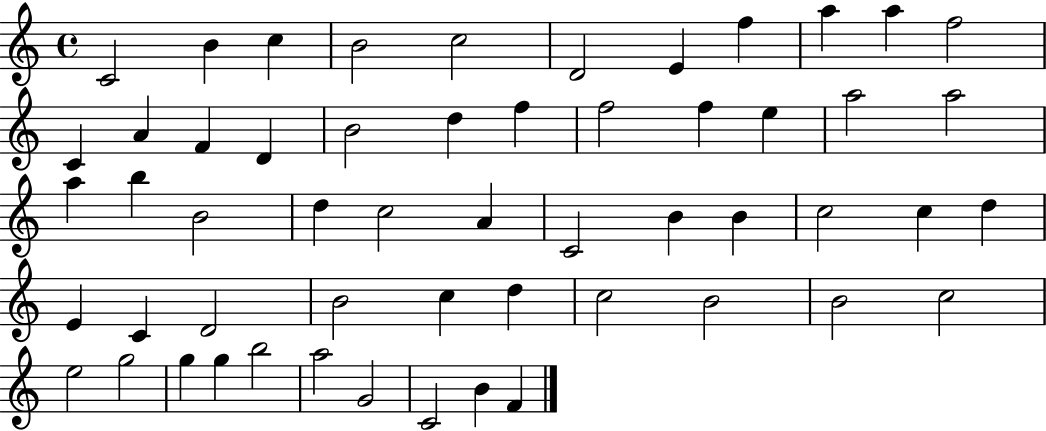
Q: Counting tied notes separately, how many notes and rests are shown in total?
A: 55